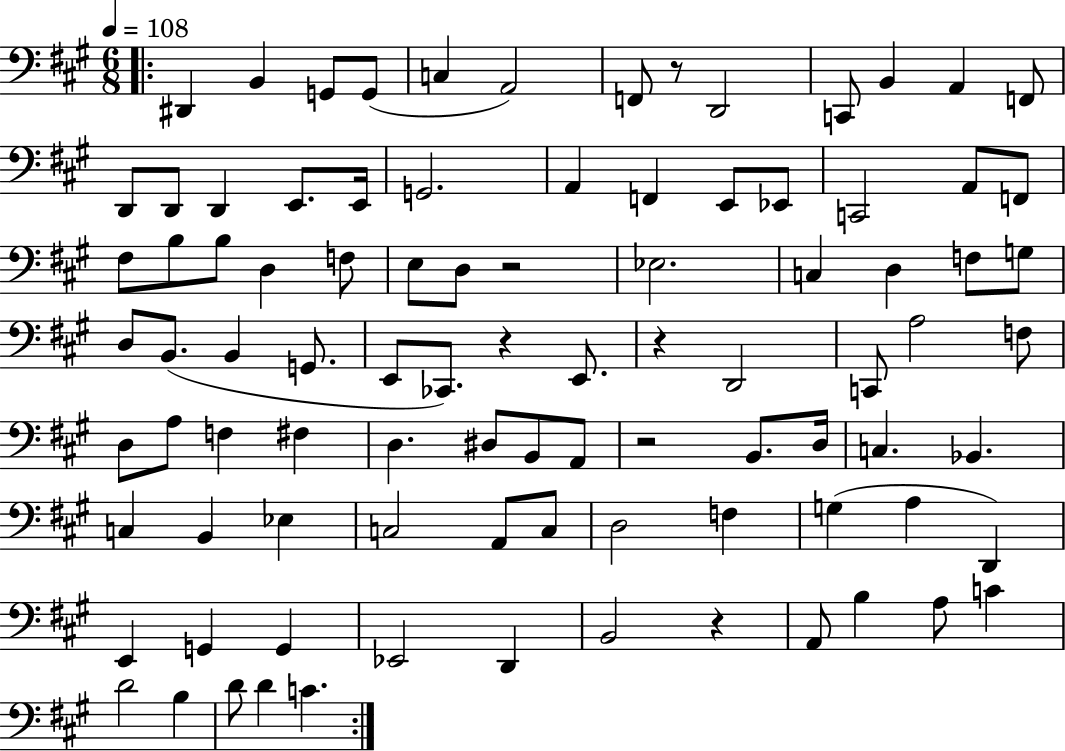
X:1
T:
M:6/8
L:1/8
Q:1/4=108
K:A clef=bass
|: ^D,,2 B,,2 =G,, (=G,, | =C,2 A,,4) | =F,, z D,,4 | =C,, B,,2 A,,2 =F,, |
D,, D,, D,,2 E,,3/2 E,,/2 | =G,,6 | A,,2 =F,,2 E,, _E,, | =C,,4 A,, =F,, |
F, B, B, D,2 =F, | E, D, z4 | _E,6 | =C,2 D,2 =F, =G, |
D, (B,,3/2 B,,2 =G,,3/2 | E,, _C,,3/2) z2 E,,3/2 | z2 D,,4 | =C,, A,4 =F, |
D, A, =F,2 ^F,2 | D,3 ^D, B,, A,, | z4 B,,3/2 D,/2 | =C,3 _B,,3 |
=C,2 B,,2 _E,2 | =C,4 A,, =C, | D,4 =F,2 | (=G,2 A,2 D,,2) |
E,,2 =G,,2 =G,,2 | _E,,4 D,,2 | B,,4 z2 | A,, B,2 A, =C2 |
D4 B,2 | D D2 =C3 :|